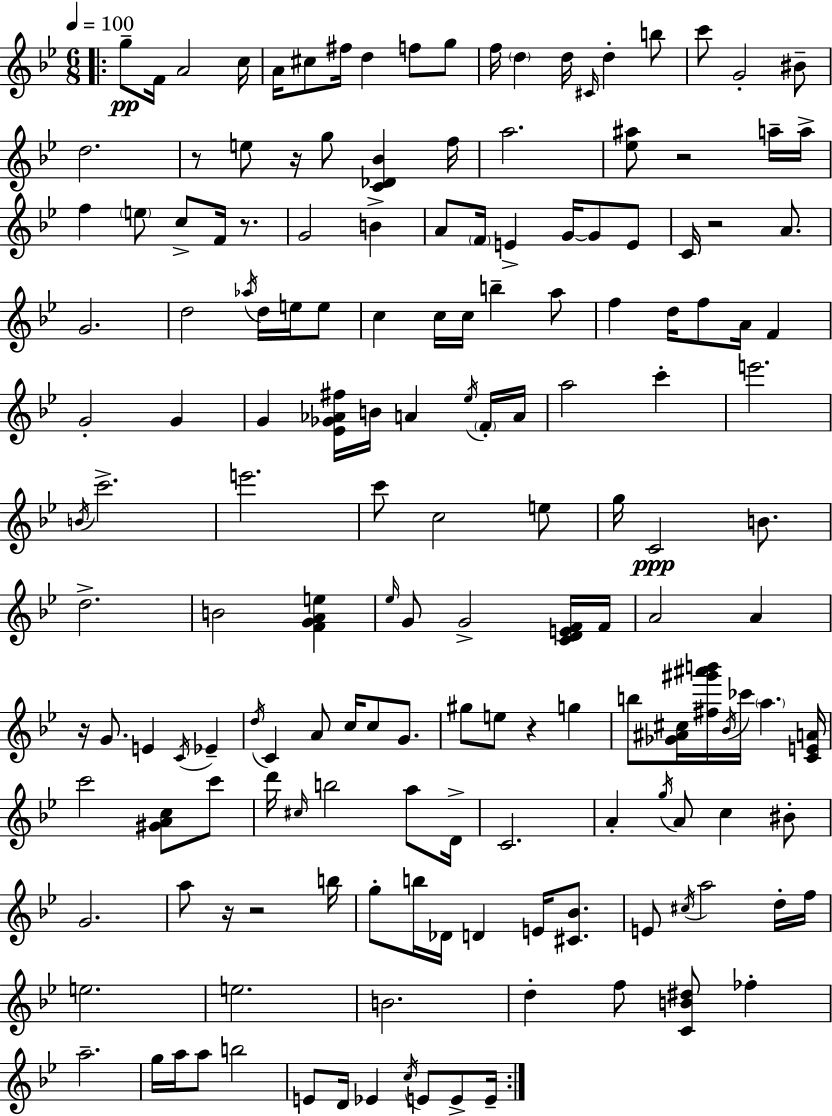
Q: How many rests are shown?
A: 9